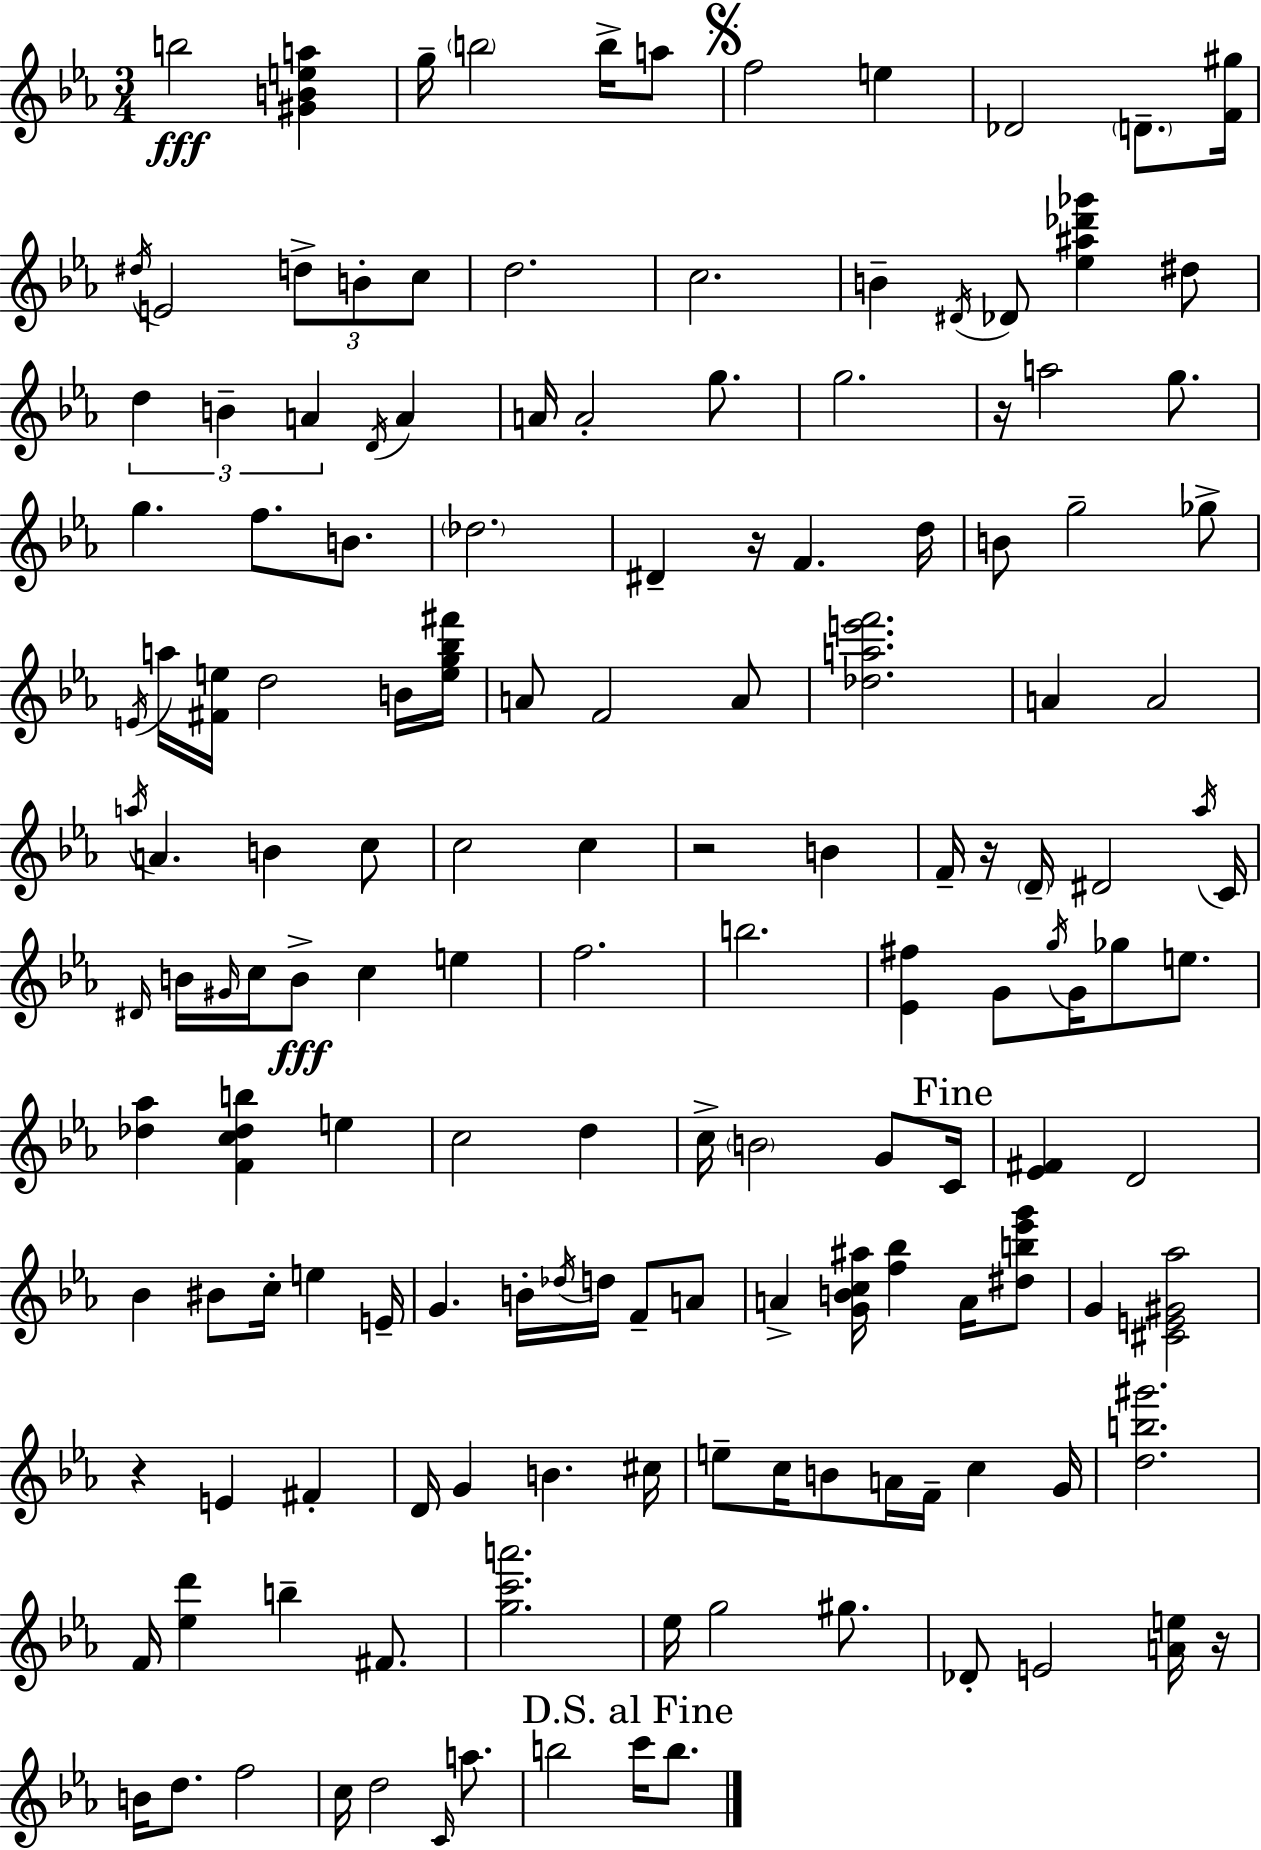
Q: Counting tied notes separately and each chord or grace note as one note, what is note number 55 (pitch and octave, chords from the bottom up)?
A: A4